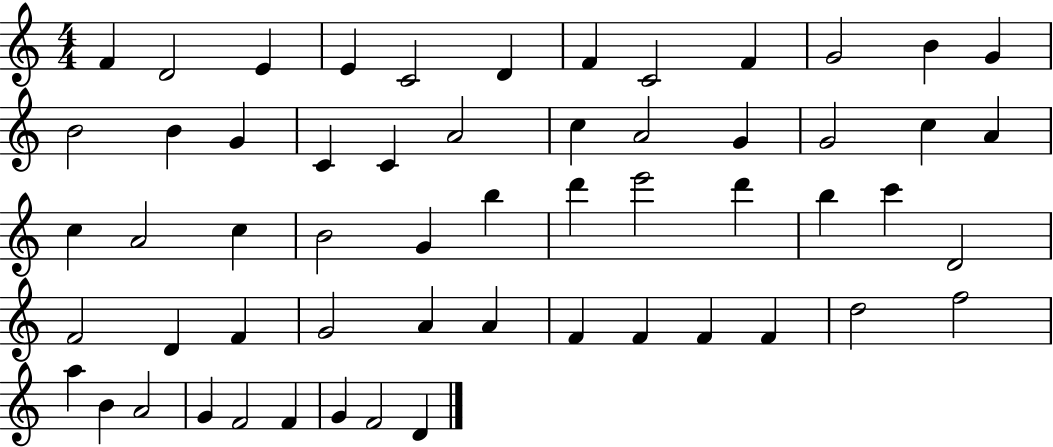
X:1
T:
M:4/4
L:1/8
K:C
F2 D4 E2 | E2 C4 D2 | F2 C4 F2 | G4 B2 G2 |
B4 B2 G2 | C2 C2 A4 | c2 A4 G2 | G4 c2 A2 |
c2 A4 c2 | B4 G2 b2 | d'2 e'4 d'2 | b2 c'2 D4 |
F4 D2 F2 | G4 A2 A2 | F2 F2 F2 F2 | d4 f4 |
a2 B2 A4 | G2 F4 F2 | G2 F4 D2 |]